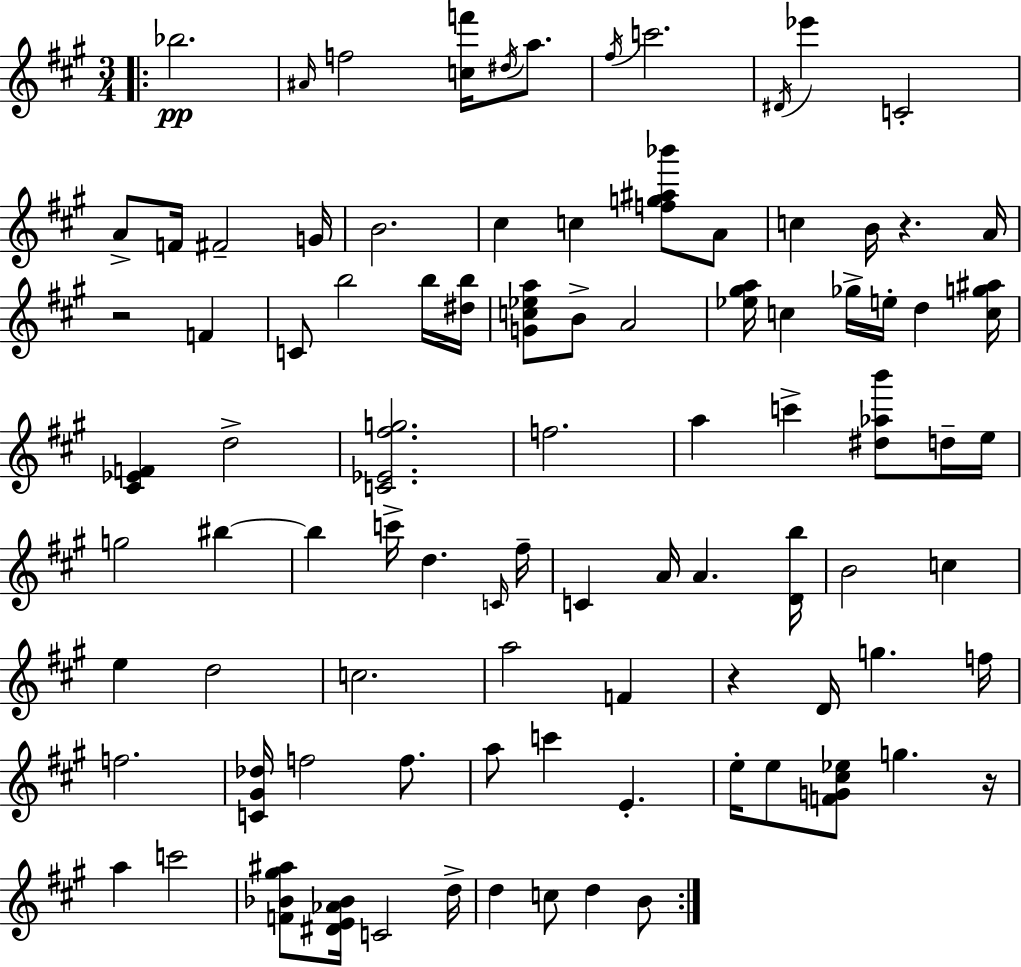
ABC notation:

X:1
T:
M:3/4
L:1/8
K:A
|: !pp!_b6 | {^A/2} =f4 [=c=f']/2 {/^d/2} =a3/2 | {/f/2} =c'6 | {/^D/2} _e'2 .=C4 |
!accent!A =F/2 !tenuto!^F4 =G/2 | B6 | c2 =c2 [=f=g^a_b'] =A | =c2 B/2 z3 A/2 |
z4 =F2 | =C b4 b/2 [^db]/2 | [=G=c_ea] !accent!B A4 | [_ega]/2 =c2 !accent!_g/2 .=e/2 d2 [=c=g^a]/2 |
[C_E=F]2 !accent!d4 | [=C_Ef=g]6 | =f6 | a2 !accent!=c'2 [^d_ab'] !tenuto!=d/2 e/2 |
=g4 ^b2- | ^b2 !accent!=c'/2 d3 {=C/2} !tenuto!f/2 | =C2 A/2 A3 [Db]/2 | B4 =c2 |
e2 d4 | =c6 | a4 =F2 | z2 D/2 =g3 =f/2 |
=f6 | [=CG_d]/2 =f4 =f3/2 | a =c'2 .E3 | .e/2 e [=F=Gc_e] =g3 z/2 |
a2 =c'4 | [=F_Bg^a] [^DE_A_B]/2 =C4 !accent!=d/2 | d2 =c d2 B :|